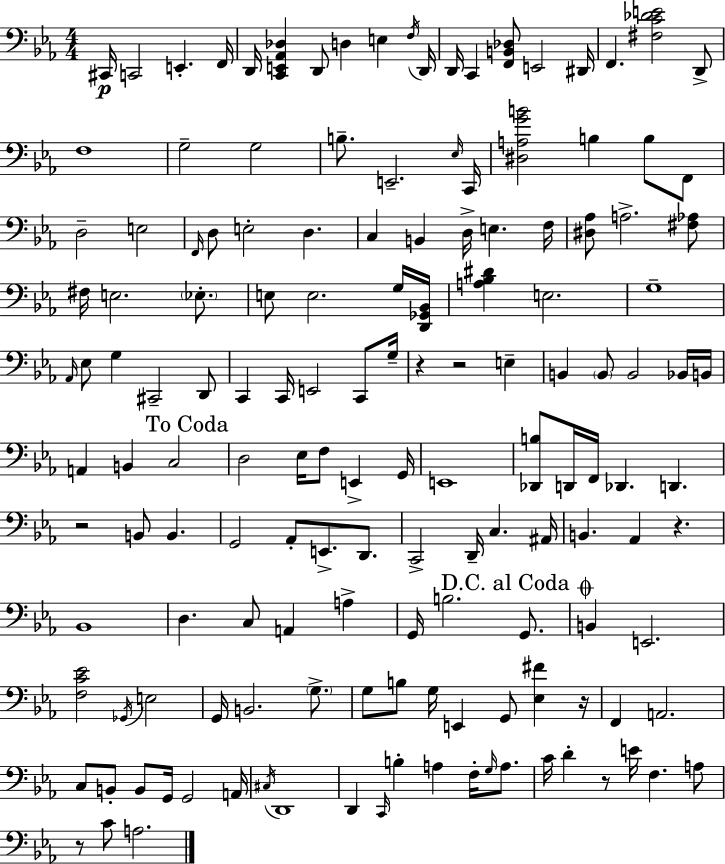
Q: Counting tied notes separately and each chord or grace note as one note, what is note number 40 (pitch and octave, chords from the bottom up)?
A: E3